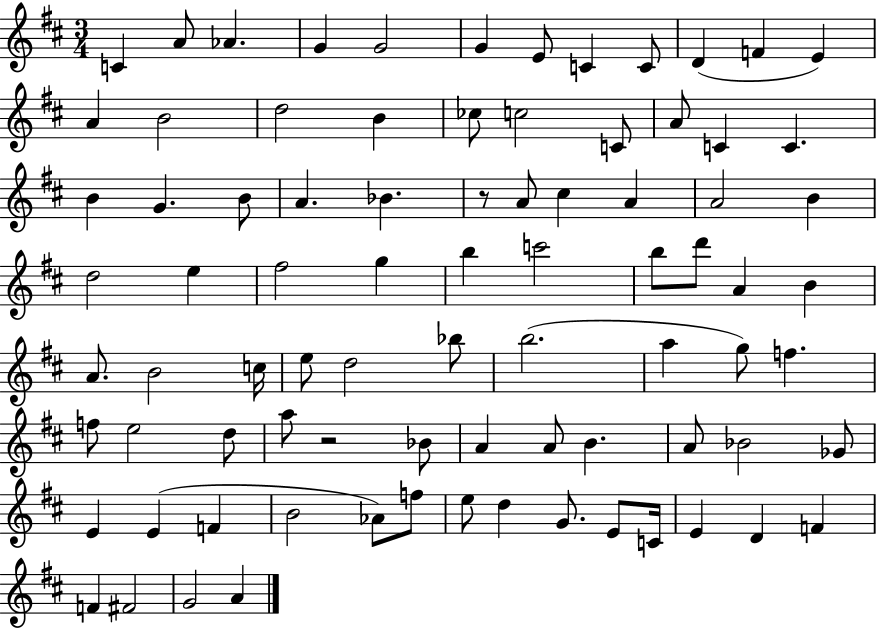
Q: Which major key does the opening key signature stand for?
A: D major